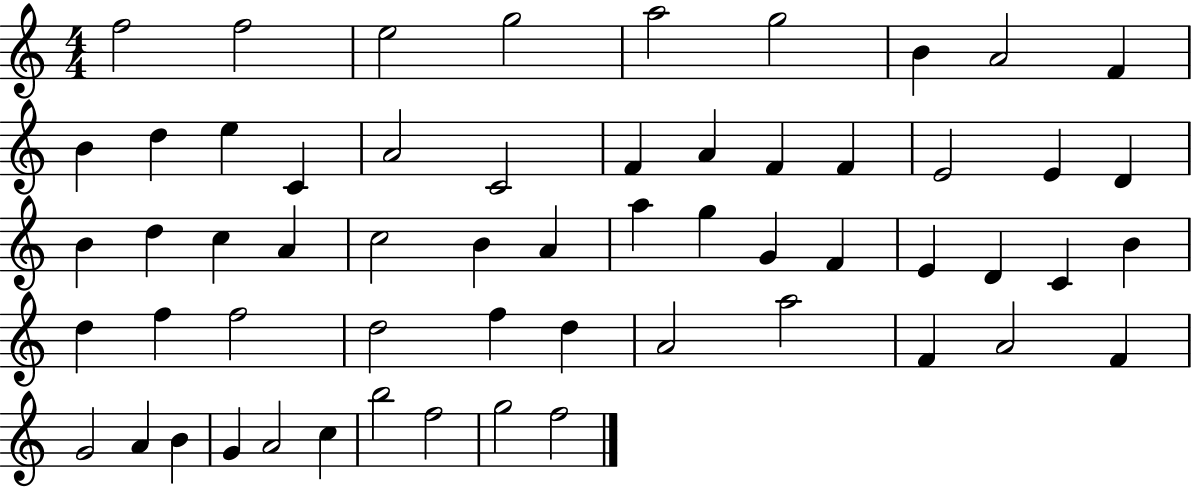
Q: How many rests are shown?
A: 0